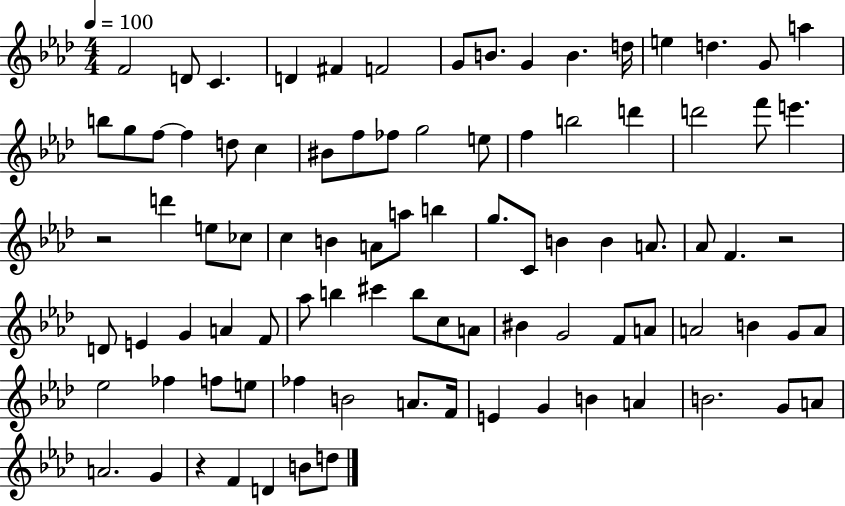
X:1
T:
M:4/4
L:1/8
Q:1/4=100
K:Ab
F4 =D C3 | =D2 ^F2 =F4 | G =B3/2 G2 =B3 =d/2 | =e2 =d3 G =a2 |
=b g f- f2 =d c2 | ^B f _f g4 =e | f2 =b4 =d'2 | =d'4 f' =e'3 |
z4 =d'2 =e _c | c2 =B2 =A =a =b2 | g3/2 C =B2 =B2 =A3/2 | A F3 z4 |
=D =E2 G2 =A2 F | a =b2 ^c'2 =b =c =A | ^B2 G4 F =A | =A4 =B2 G =A |
e4 _f2 =f =e | _f2 =B4 =A3/2 =F/2 | =E2 G2 =B2 =A2 | =B6 G =A |
=A6 G2 | z2 F2 =D2 =B =d |]